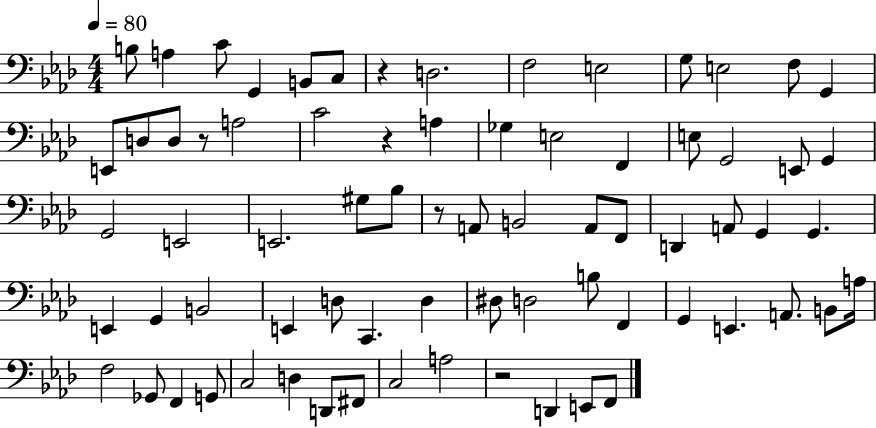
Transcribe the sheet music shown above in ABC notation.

X:1
T:
M:4/4
L:1/8
Q:1/4=80
K:Ab clef=bass
=B, =A,2 C G,,2 =B,, C, | z2 =D,6 | F,4 =E,4 | G, =E,4 F, G,,2 |
=E,, =D, =D, z =A,4 | C4 z2 =A,2 | _G,2 =E,4 F,,2 | =E, G,,4 =E,, G,,2 |
G,,4 =E,,4 | =E,,6 ^G, B, | z =A,, =B,,4 =A,, F,, | =D,,2 =A,, G,,2 G,,3 |
=E,,2 G,,2 =B,,4 | =E,,2 =D, C,,3 =D,2 | ^D, =D,4 =B, F,,2 | G,,2 =E,,3 =A,,3/2 =B,, =A,/2 |
F,4 _G,, F,,2 =G,, | C,4 =D,2 =D,, ^F,, | C,4 =A,4 | z4 =D,,2 =E,, F,, |]